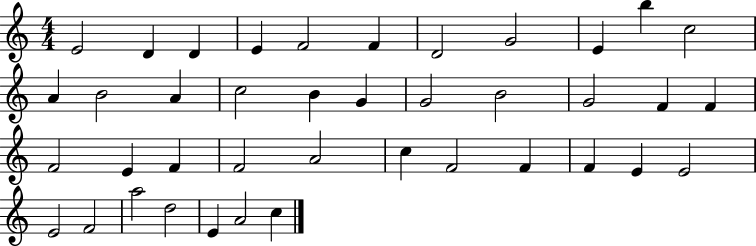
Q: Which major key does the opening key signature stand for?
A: C major